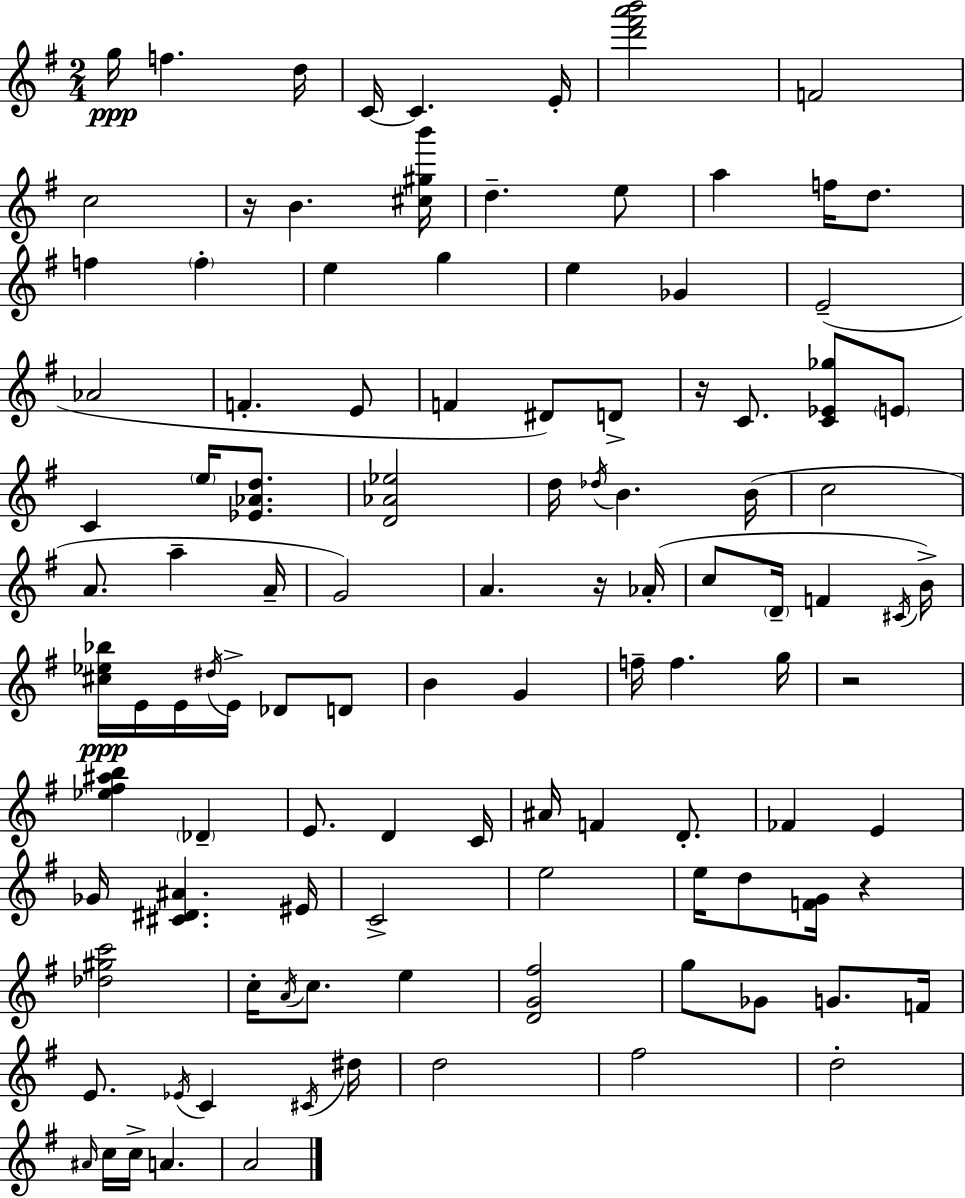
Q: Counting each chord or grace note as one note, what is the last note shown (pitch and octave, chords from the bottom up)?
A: A4